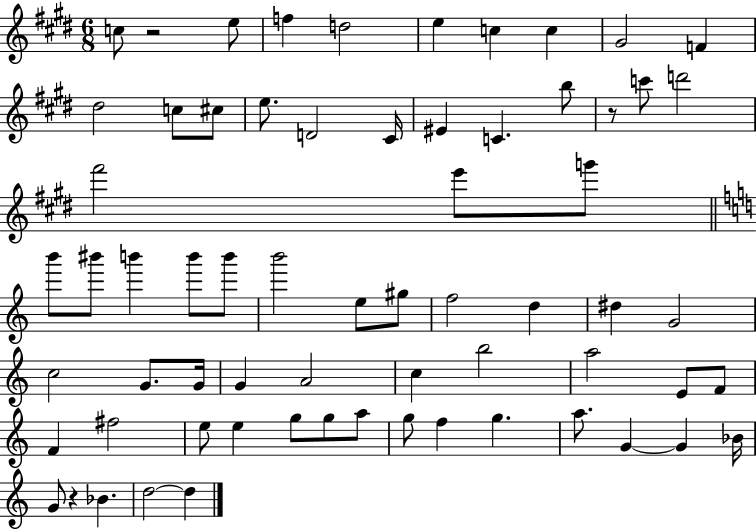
C5/e R/h E5/e F5/q D5/h E5/q C5/q C5/q G#4/h F4/q D#5/h C5/e C#5/e E5/e. D4/h C#4/s E#4/q C4/q. B5/e R/e C6/e D6/h F#6/h E6/e G6/e B6/e B#6/e B6/q B6/e B6/e B6/h E5/e G#5/e F5/h D5/q D#5/q G4/h C5/h G4/e. G4/s G4/q A4/h C5/q B5/h A5/h E4/e F4/e F4/q F#5/h E5/e E5/q G5/e G5/e A5/e G5/e F5/q G5/q. A5/e. G4/q G4/q Bb4/s G4/e R/q Bb4/q. D5/h D5/q